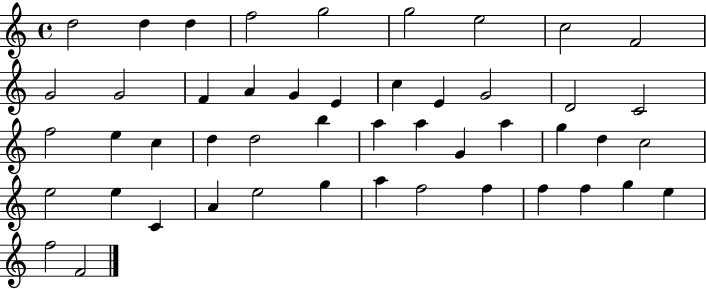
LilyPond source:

{
  \clef treble
  \time 4/4
  \defaultTimeSignature
  \key c \major
  d''2 d''4 d''4 | f''2 g''2 | g''2 e''2 | c''2 f'2 | \break g'2 g'2 | f'4 a'4 g'4 e'4 | c''4 e'4 g'2 | d'2 c'2 | \break f''2 e''4 c''4 | d''4 d''2 b''4 | a''4 a''4 g'4 a''4 | g''4 d''4 c''2 | \break e''2 e''4 c'4 | a'4 e''2 g''4 | a''4 f''2 f''4 | f''4 f''4 g''4 e''4 | \break f''2 f'2 | \bar "|."
}